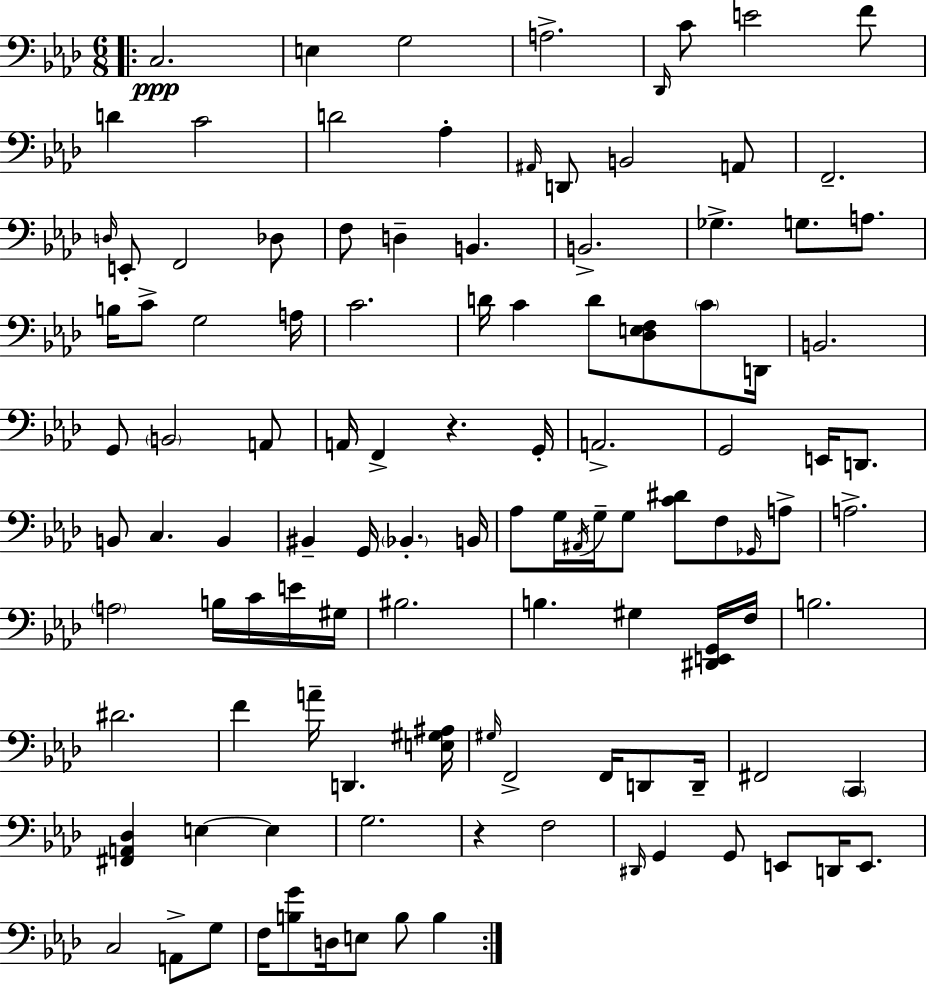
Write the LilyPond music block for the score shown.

{
  \clef bass
  \numericTimeSignature
  \time 6/8
  \key aes \major
  \repeat volta 2 { \bar ".|:" c2.\ppp | e4 g2 | a2.-> | \grace { des,16 } c'8 e'2 f'8 | \break d'4 c'2 | d'2 aes4-. | \grace { ais,16 } d,8 b,2 a,8 | f,2.-- | \break \grace { d16 } e,8-. f,2 des8 | f8 d4-- b,4. | b,2.-> | ges4.-> g8. a8. | \break b16 c'8-> g2 a16 | c'2. | d'16 c'4 d'8 <des e f>8 \parenthesize c'8 d,16 | b,2. | \break g,8 \parenthesize b,2 a,8 | a,16 f,4-> r4. g,16-. | a,2.-> | g,2 e,16 d,8. | \break b,8 c4. b,4 | bis,4-- g,16 \parenthesize bes,4.-. b,16 | aes8 g16 \acciaccatura { ais,16 } g16-- g8 <c' dis'>8 f8 \grace { ges,16 } a8-> | a2.-> | \break \parenthesize a2 b16 c'16 e'16 gis16 | bis2. | b4. gis4 <dis, e, g,>16 f16 | b2. | \break dis'2. | f'4 a'16-- d,4. <e gis ais>16 | \grace { gis16 } f,2-> f,16 d,8 d,16-- | fis,2 \parenthesize c,4 | \break <fis, a, des>4 e4~ e4 | g2. | r4 f2 | \grace { dis,16 } g,4 g,8 e,8 d,16 e,8. | \break c2 a,8-> g8 | f16 <b g'>8 d16 e8 b8 b4 | }
}